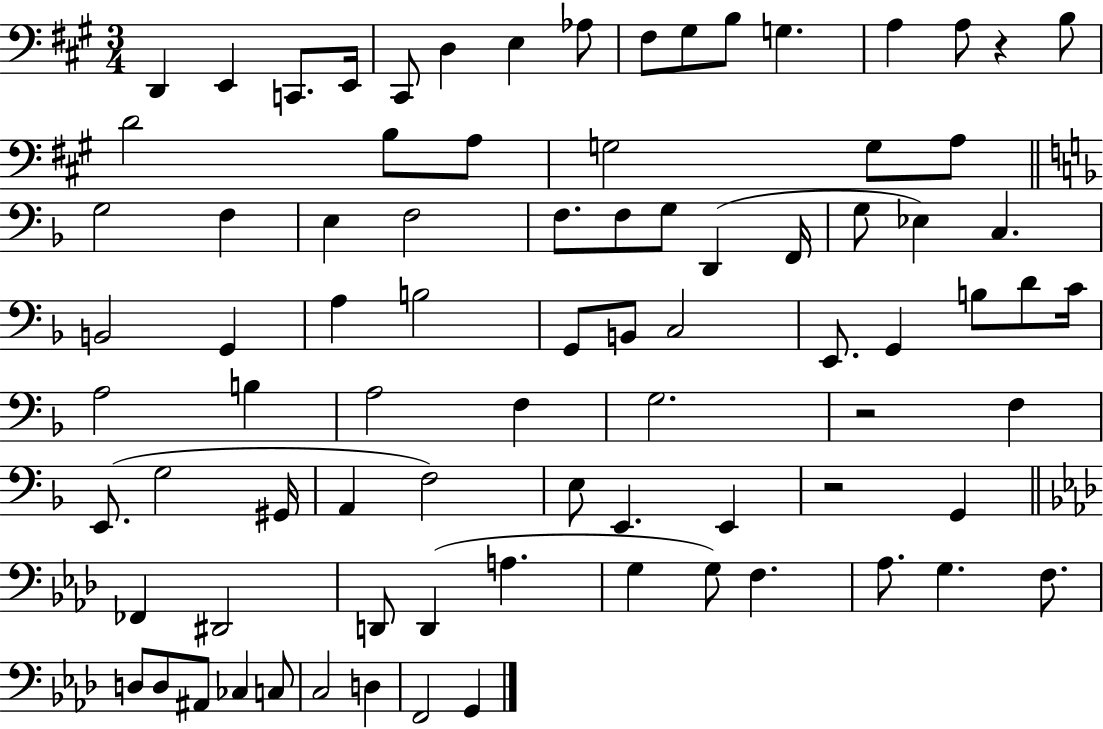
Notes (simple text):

D2/q E2/q C2/e. E2/s C#2/e D3/q E3/q Ab3/e F#3/e G#3/e B3/e G3/q. A3/q A3/e R/q B3/e D4/h B3/e A3/e G3/h G3/e A3/e G3/h F3/q E3/q F3/h F3/e. F3/e G3/e D2/q F2/s G3/e Eb3/q C3/q. B2/h G2/q A3/q B3/h G2/e B2/e C3/h E2/e. G2/q B3/e D4/e C4/s A3/h B3/q A3/h F3/q G3/h. R/h F3/q E2/e. G3/h G#2/s A2/q F3/h E3/e E2/q. E2/q R/h G2/q Fb2/q D#2/h D2/e D2/q A3/q. G3/q G3/e F3/q. Ab3/e. G3/q. F3/e. D3/e D3/e A#2/e Cb3/q C3/e C3/h D3/q F2/h G2/q